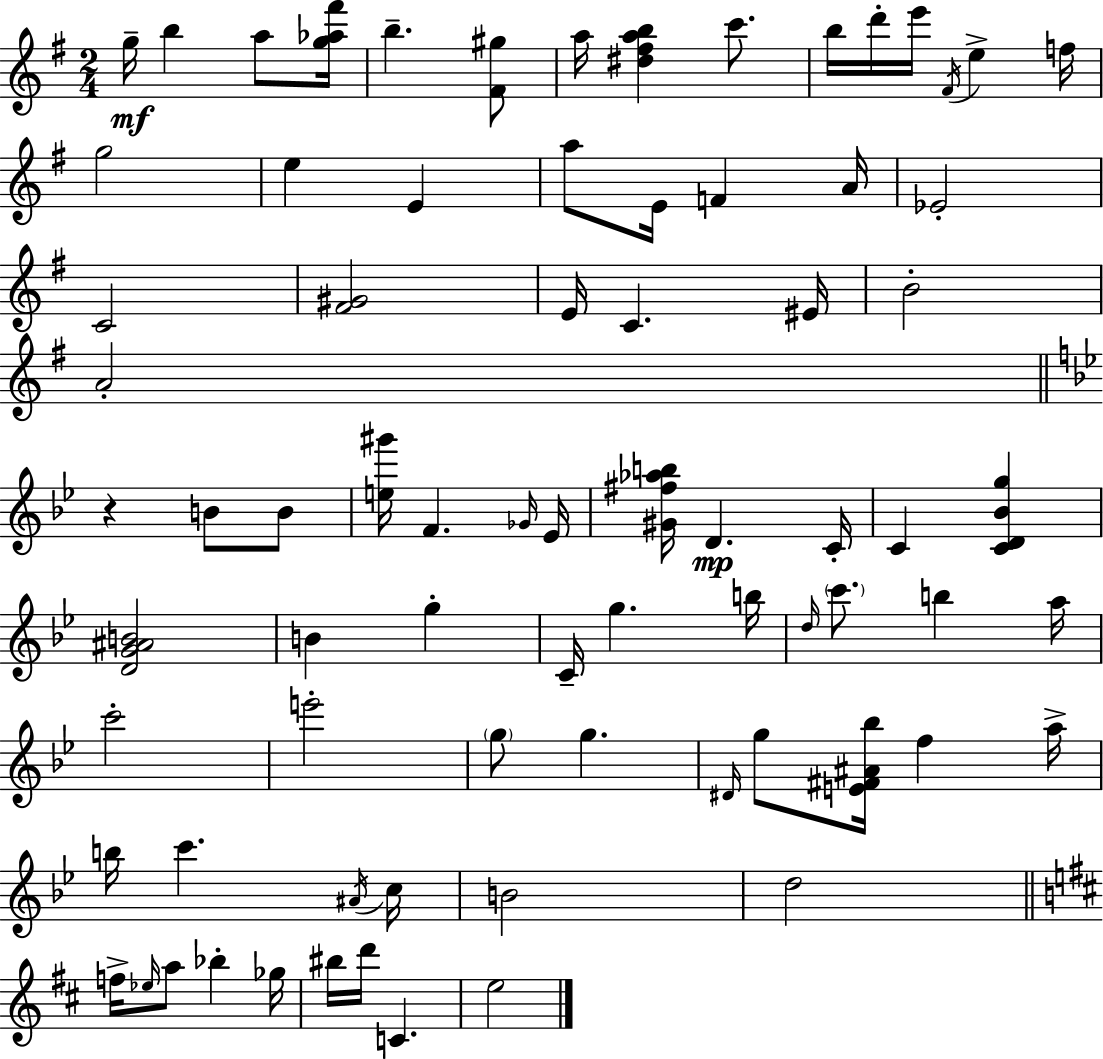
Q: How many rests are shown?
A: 1